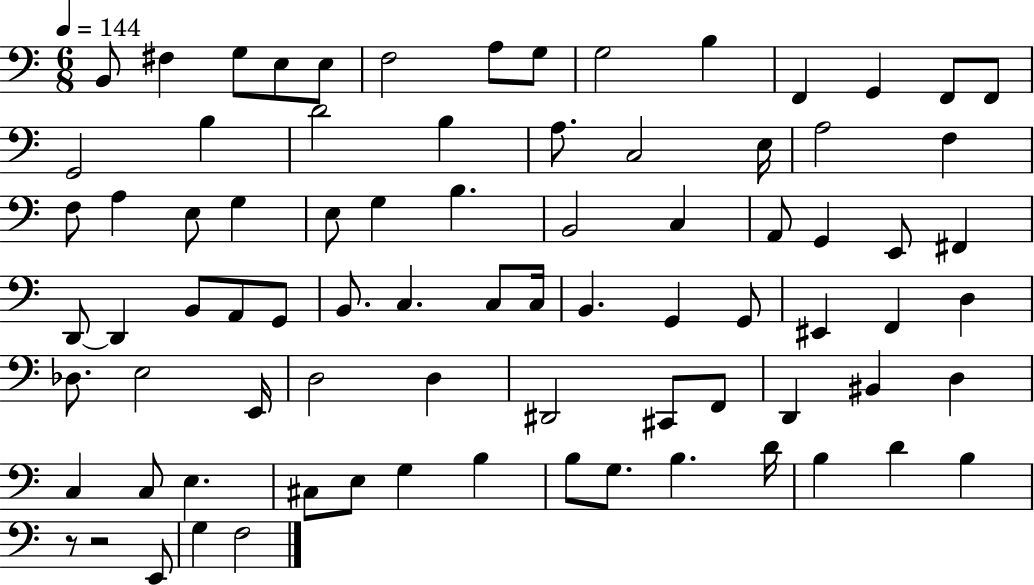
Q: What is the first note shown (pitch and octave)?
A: B2